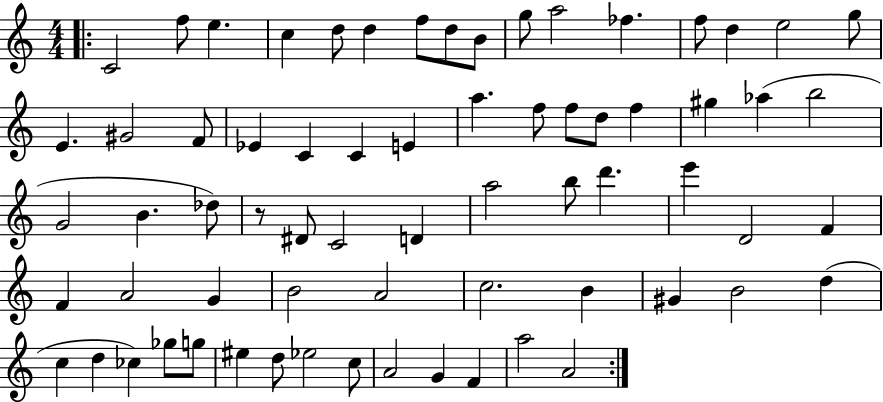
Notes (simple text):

C4/h F5/e E5/q. C5/q D5/e D5/q F5/e D5/e B4/e G5/e A5/h Fb5/q. F5/e D5/q E5/h G5/e E4/q. G#4/h F4/e Eb4/q C4/q C4/q E4/q A5/q. F5/e F5/e D5/e F5/q G#5/q Ab5/q B5/h G4/h B4/q. Db5/e R/e D#4/e C4/h D4/q A5/h B5/e D6/q. E6/q D4/h F4/q F4/q A4/h G4/q B4/h A4/h C5/h. B4/q G#4/q B4/h D5/q C5/q D5/q Cb5/q Gb5/e G5/e E#5/q D5/e Eb5/h C5/e A4/h G4/q F4/q A5/h A4/h